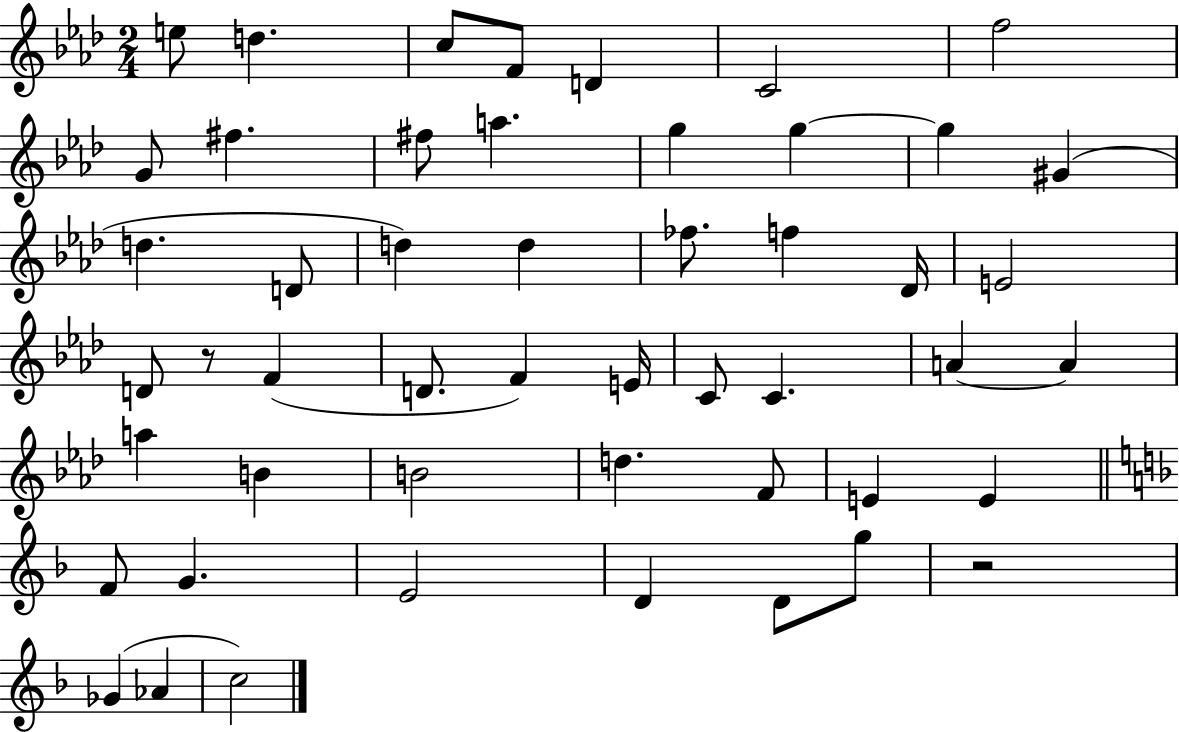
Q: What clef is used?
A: treble